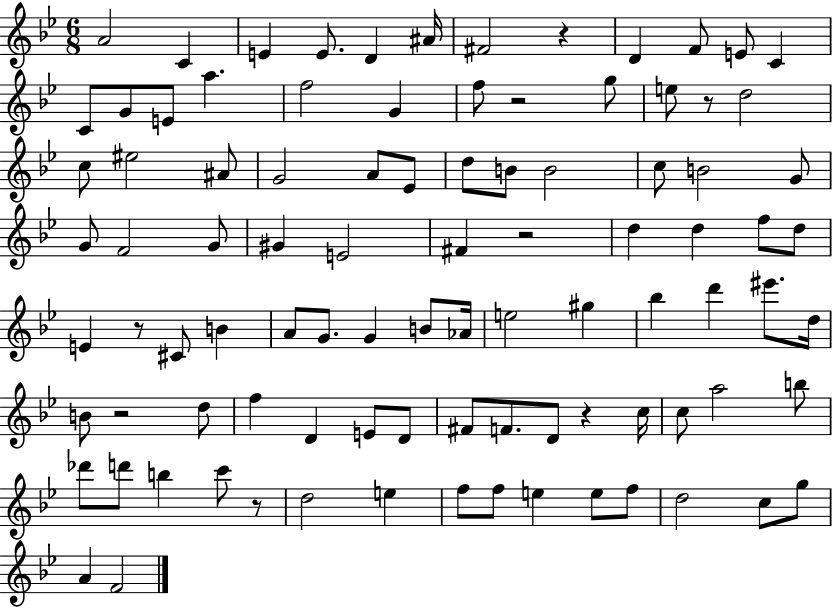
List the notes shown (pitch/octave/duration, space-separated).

A4/h C4/q E4/q E4/e. D4/q A#4/s F#4/h R/q D4/q F4/e E4/e C4/q C4/e G4/e E4/e A5/q. F5/h G4/q F5/e R/h G5/e E5/e R/e D5/h C5/e E#5/h A#4/e G4/h A4/e Eb4/e D5/e B4/e B4/h C5/e B4/h G4/e G4/e F4/h G4/e G#4/q E4/h F#4/q R/h D5/q D5/q F5/e D5/e E4/q R/e C#4/e B4/q A4/e G4/e. G4/q B4/e Ab4/s E5/h G#5/q Bb5/q D6/q E#6/e. D5/s B4/e R/h D5/e F5/q D4/q E4/e D4/e F#4/e F4/e. D4/e R/q C5/s C5/e A5/h B5/e Db6/e D6/e B5/q C6/e R/e D5/h E5/q F5/e F5/e E5/q E5/e F5/e D5/h C5/e G5/e A4/q F4/h